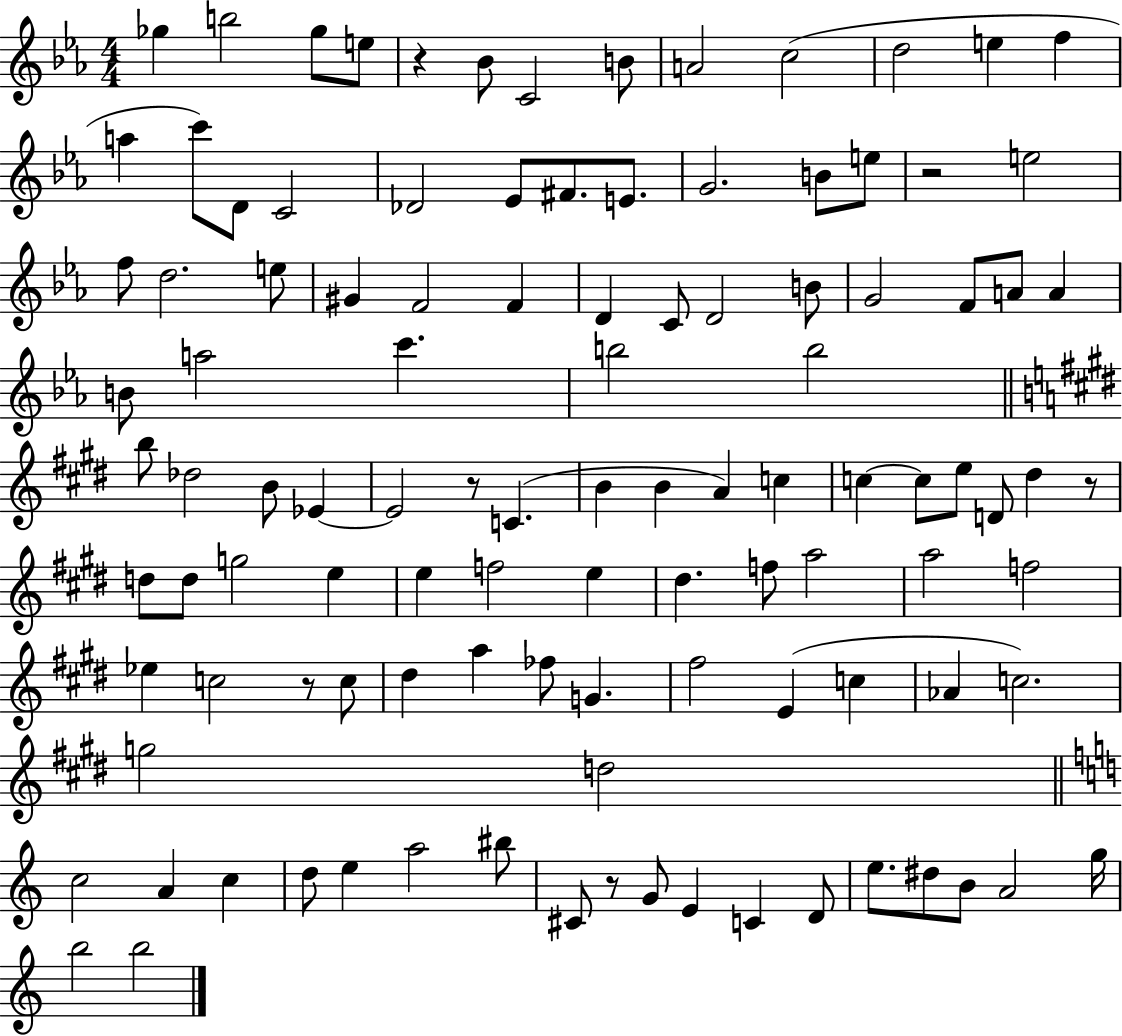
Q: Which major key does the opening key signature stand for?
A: Eb major